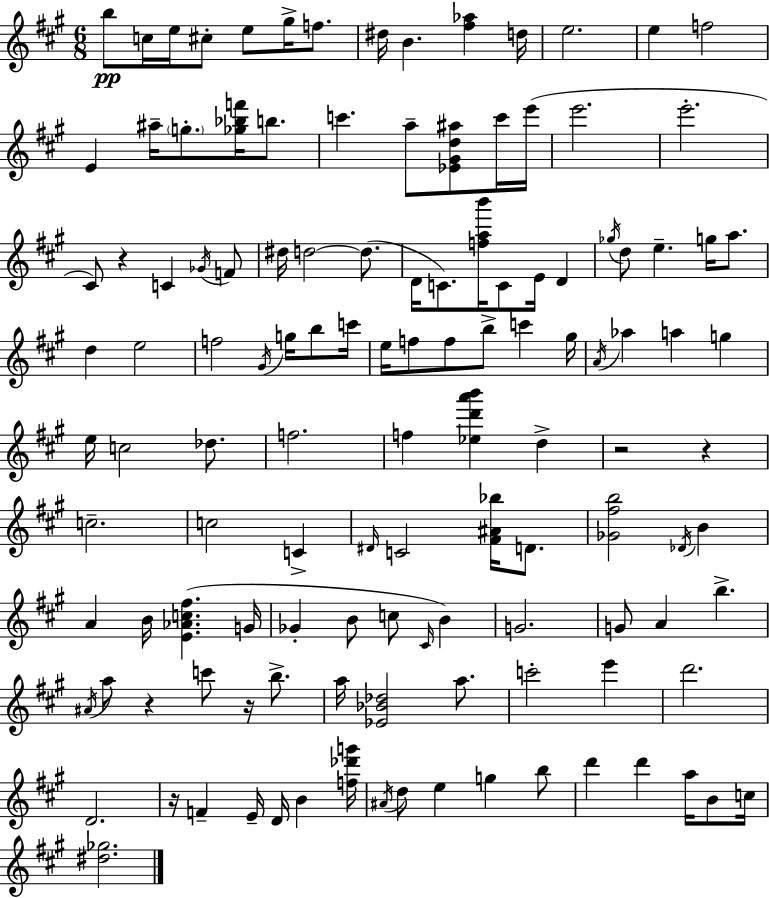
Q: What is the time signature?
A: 6/8